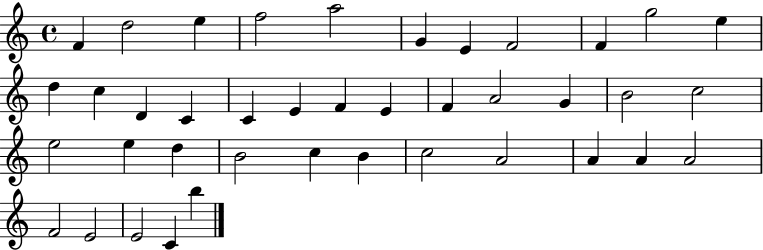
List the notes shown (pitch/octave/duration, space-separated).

F4/q D5/h E5/q F5/h A5/h G4/q E4/q F4/h F4/q G5/h E5/q D5/q C5/q D4/q C4/q C4/q E4/q F4/q E4/q F4/q A4/h G4/q B4/h C5/h E5/h E5/q D5/q B4/h C5/q B4/q C5/h A4/h A4/q A4/q A4/h F4/h E4/h E4/h C4/q B5/q